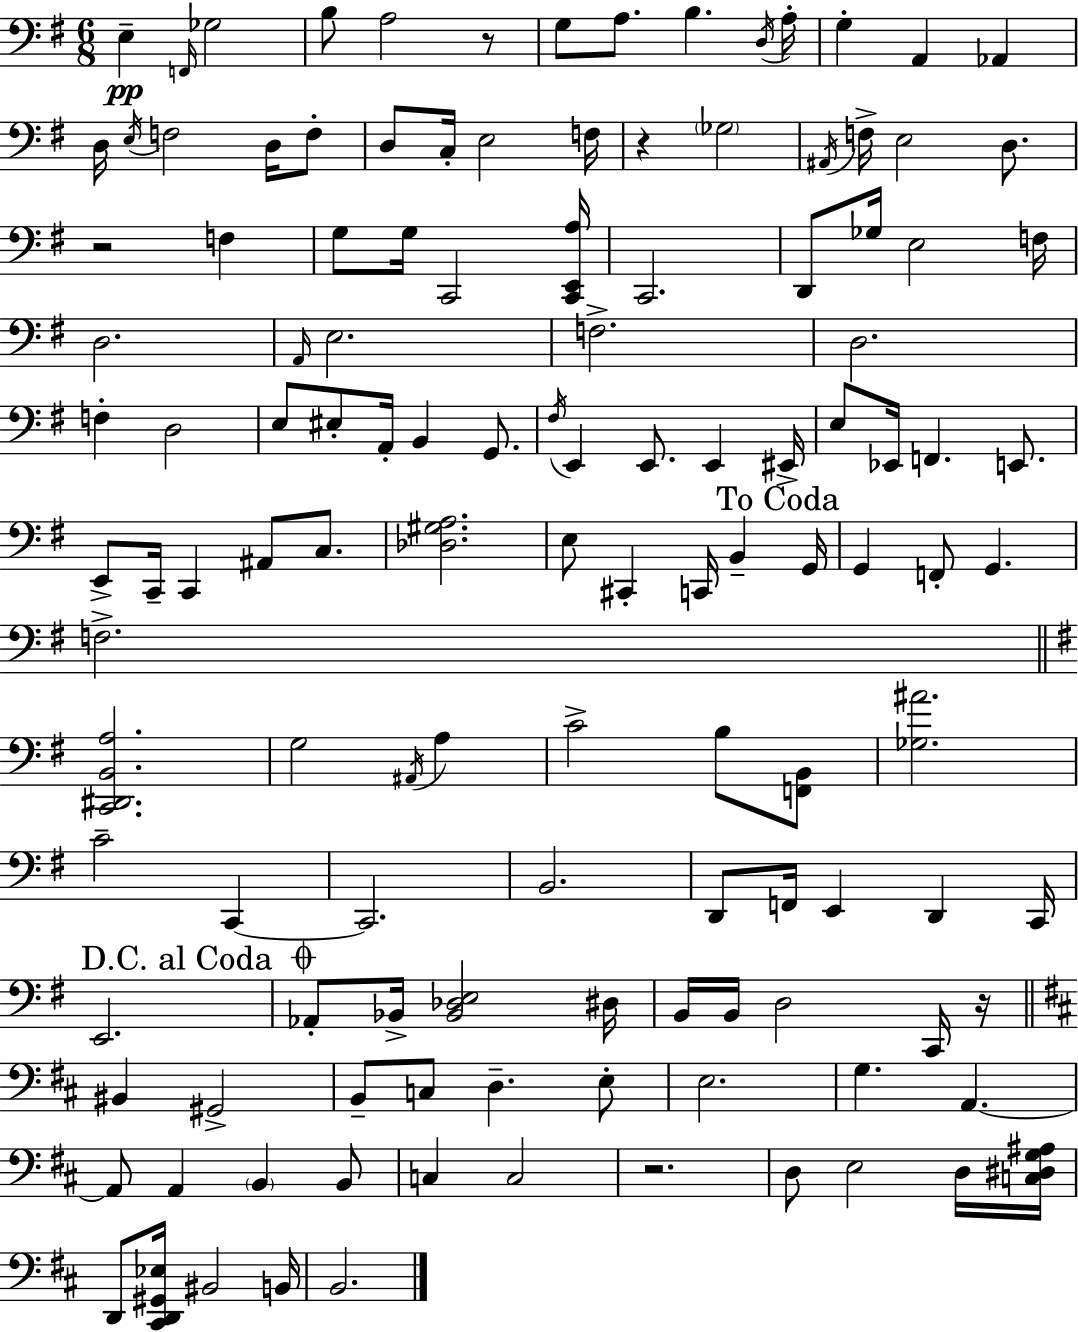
{
  \clef bass
  \numericTimeSignature
  \time 6/8
  \key g \major
  e4--\pp \grace { f,16 } ges2 | b8 a2 r8 | g8 a8. b4. \acciaccatura { d16 } a16-. | g4-. a,4 aes,4 | \break d16 \acciaccatura { e16 } f2 d16 f8-. | d8 c16-. e2 f16 | r4 \parenthesize ges2 | \acciaccatura { ais,16 } f16-> e2 d8. | \break r2 f4 | g8 g16 c,2 <c, e, a>16 | c,2. | d,8 ges16 e2 f16 | \break d2. | \grace { a,16 } e2. | f2.-> | d2. | \break f4-. d2 | e8 eis8-. a,16-. b,4 g,8. | \acciaccatura { fis16 } e,4 e,8. e,4 eis,16-> | e8 ees,16 f,4. e,8. | \break e,8-> c,16-- c,4 ais,8 c8. | <des gis a>2. | e8 cis,4-. c,16 b,4-- g,16 | \once \override Score.RehearsalMark.break-visibility = #begin-of-line-invisible \once \override Score.RehearsalMark.self-alignment-X = #RIGHT \mark "To Coda" g,4 f,8-. g,4. | \break f2.-> | \bar "||" \break \key e \minor <c, dis, b, a>2. | g2 \acciaccatura { ais,16 } a4 | c'2-> b8 <f, b,>8 | <ges ais'>2. | \break c'2-- c,4~ | c,2. | b,2. | d,8 f,16 e,4 d,4 c,16 | \break e,2. | \once \override Score.RehearsalMark.break-visibility = #begin-of-line-invisible \once \override Score.RehearsalMark.self-alignment-X = #RIGHT \mark "D.C. al Coda" <>^\markup { \musicglyph "scripts.coda" } aes,8-. bes,16-> <bes, des e>2 dis16 | b,16 b,16 d2 c,16 r16 | \bar "||" \break \key b \minor bis,4 gis,2-> | b,8-- c8 d4.-- e8-. | e2. | g4. a,4.~ | \break a,8 a,4 \parenthesize b,4 b,8 | c4 c2 | r2. | d8 e2 d16 <c dis g ais>16 | \break d,8 <cis, d, gis, ees>16 bis,2 b,16 | b,2. | \bar "|."
}